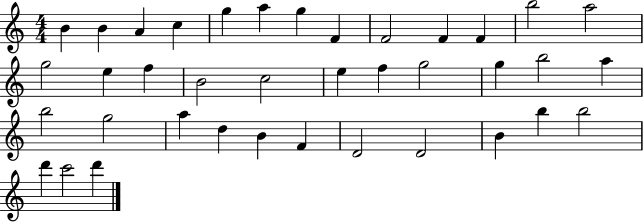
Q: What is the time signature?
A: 4/4